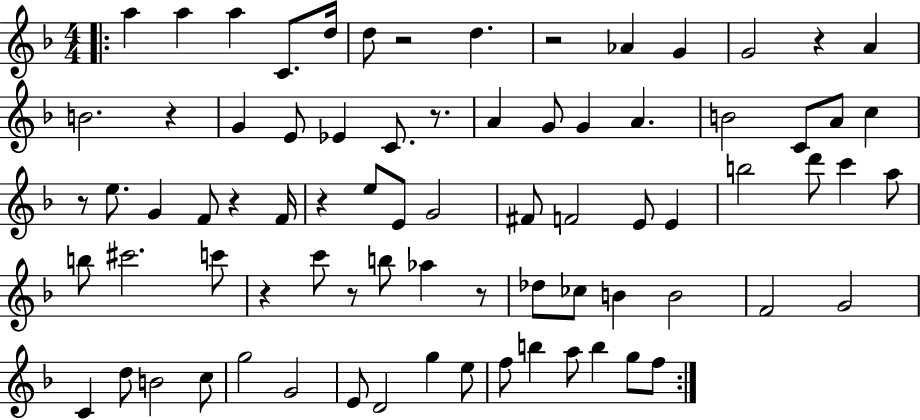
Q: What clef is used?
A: treble